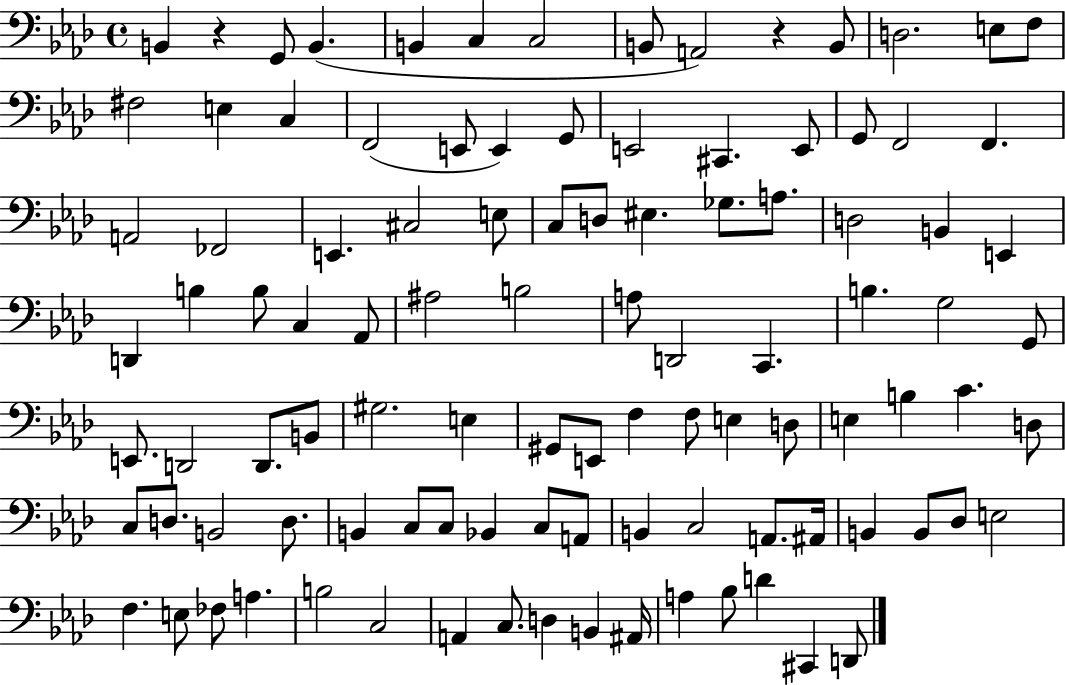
B2/q R/q G2/e B2/q. B2/q C3/q C3/h B2/e A2/h R/q B2/e D3/h. E3/e F3/e F#3/h E3/q C3/q F2/h E2/e E2/q G2/e E2/h C#2/q. E2/e G2/e F2/h F2/q. A2/h Fb2/h E2/q. C#3/h E3/e C3/e D3/e E#3/q. Gb3/e. A3/e. D3/h B2/q E2/q D2/q B3/q B3/e C3/q Ab2/e A#3/h B3/h A3/e D2/h C2/q. B3/q. G3/h G2/e E2/e. D2/h D2/e. B2/e G#3/h. E3/q G#2/e E2/e F3/q F3/e E3/q D3/e E3/q B3/q C4/q. D3/e C3/e D3/e. B2/h D3/e. B2/q C3/e C3/e Bb2/q C3/e A2/e B2/q C3/h A2/e. A#2/s B2/q B2/e Db3/e E3/h F3/q. E3/e Fb3/e A3/q. B3/h C3/h A2/q C3/e. D3/q B2/q A#2/s A3/q Bb3/e D4/q C#2/q D2/e